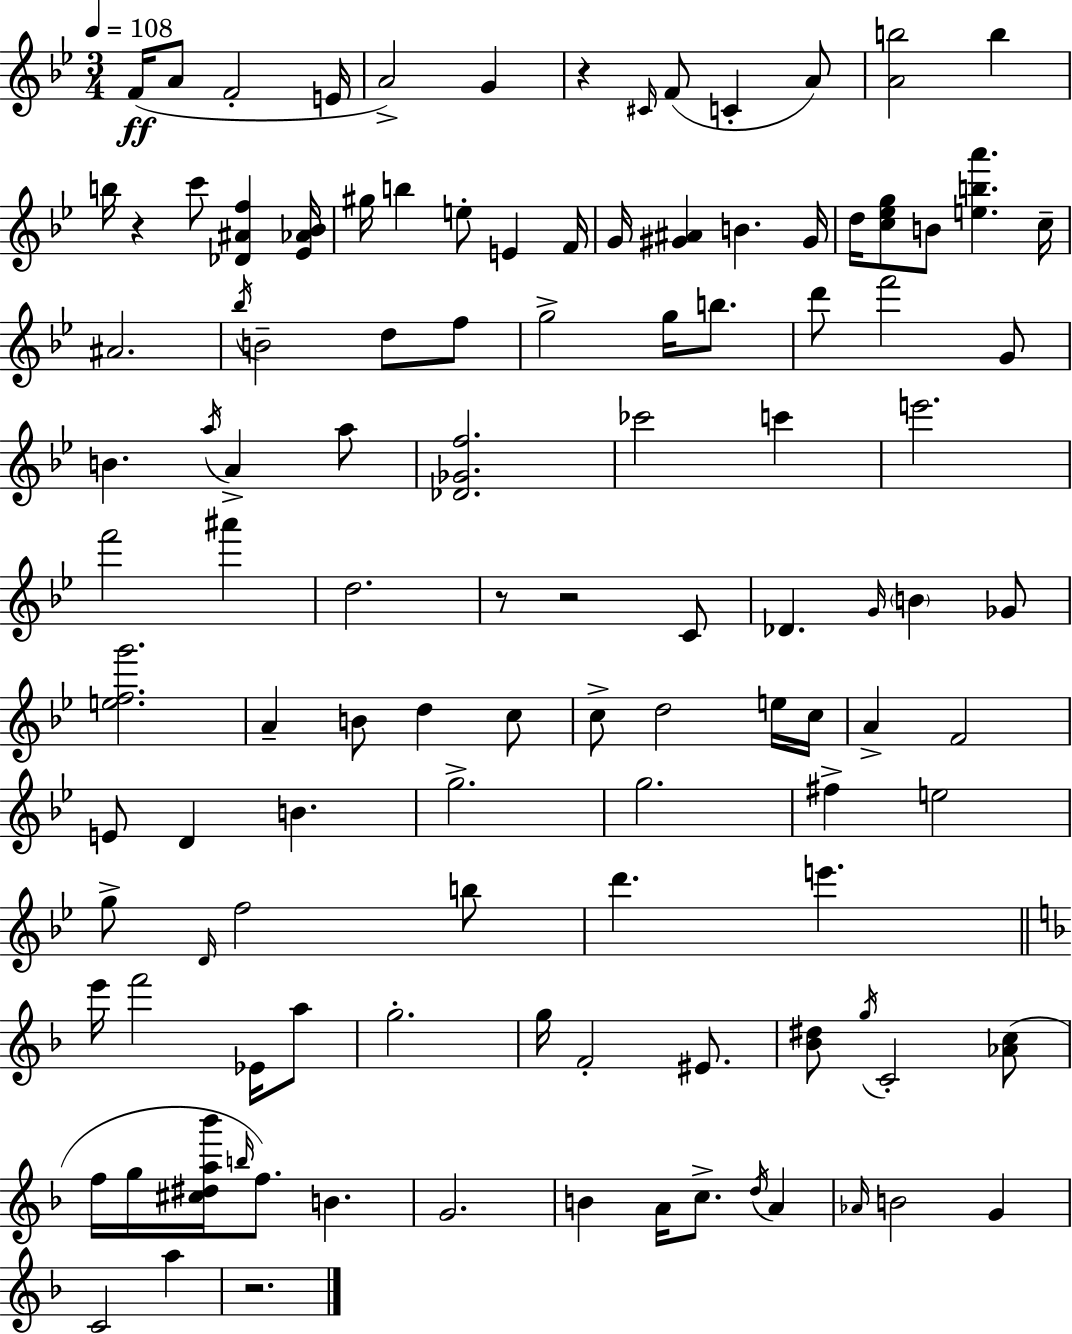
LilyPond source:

{
  \clef treble
  \numericTimeSignature
  \time 3/4
  \key bes \major
  \tempo 4 = 108
  f'16(\ff a'8 f'2-. e'16 | a'2->) g'4 | r4 \grace { cis'16 }( f'8 c'4-. a'8) | <a' b''>2 b''4 | \break b''16 r4 c'''8 <des' ais' f''>4 <ees' aes' bes'>16 | gis''16 b''4 e''8-. e'4 f'16 | g'16 <gis' ais'>4 b'4. gis'16 | d''16 <c'' ees'' g''>8 b'8 <e'' b'' a'''>4. c''16-- | \break ais'2. | \acciaccatura { bes''16 } b'2-- d''8 f''8 | g''2-> g''16 b''8. | d'''8 f'''2 g'8 | \break b'4. \acciaccatura { a''16 } a'4-> a''8 | <des' ges' f''>2. | ces'''2 c'''4 | e'''2. | \break f'''2 ais'''4 | d''2. | r8 r2 c'8 | des'4. \grace { g'16 } \parenthesize b'4 ges'8 | \break <e'' f'' g'''>2. | a'4-- b'8 d''4 c''8 | c''8-> d''2 e''16 c''16 | a'4-> f'2 | \break e'8 d'4 b'4. | g''2.-> | g''2. | fis''4-> e''2 | \break g''8-> \grace { d'16 } f''2 b''8 | d'''4. e'''4. | \bar "||" \break \key f \major e'''16 f'''2 ees'16 a''8 | g''2.-. | g''16 f'2-. eis'8. | <bes' dis''>8 \acciaccatura { g''16 } c'2-. <aes' c''>8( | \break f''16 g''16 <cis'' dis'' a'' bes'''>16 \grace { b''16 }) f''8. b'4. | g'2. | b'4 a'16 c''8.-> \acciaccatura { d''16 } a'4 | \grace { aes'16 } b'2 g'4 | \break c'2 a''4 | r2. | \bar "|."
}